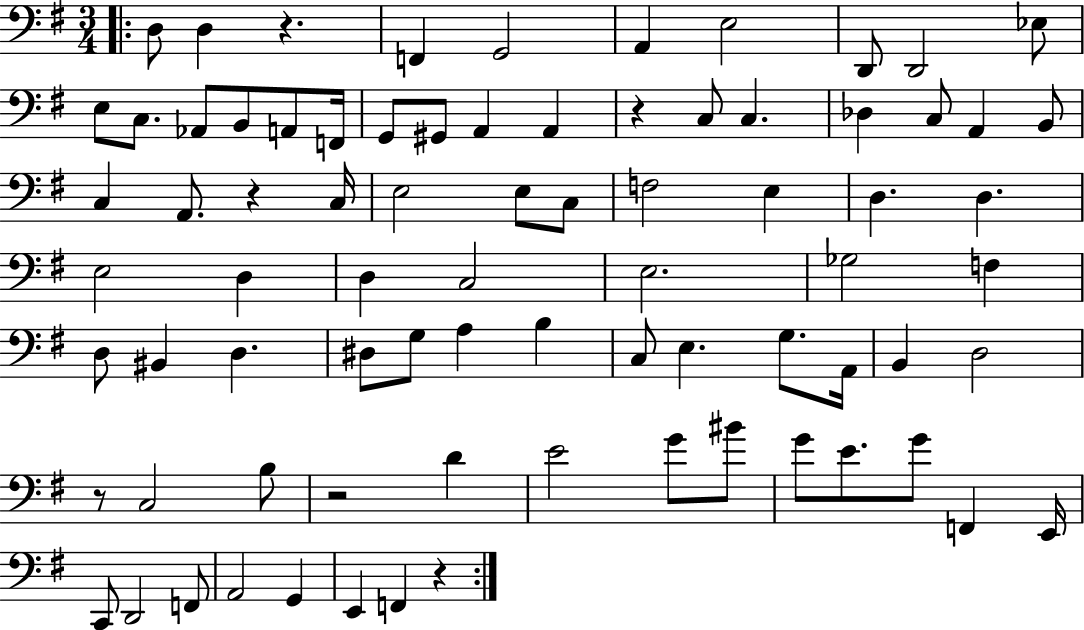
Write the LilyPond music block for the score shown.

{
  \clef bass
  \numericTimeSignature
  \time 3/4
  \key g \major
  \repeat volta 2 { \bar ".|:" d8 d4 r4. | f,4 g,2 | a,4 e2 | d,8 d,2 ees8 | \break e8 c8. aes,8 b,8 a,8 f,16 | g,8 gis,8 a,4 a,4 | r4 c8 c4. | des4 c8 a,4 b,8 | \break c4 a,8. r4 c16 | e2 e8 c8 | f2 e4 | d4. d4. | \break e2 d4 | d4 c2 | e2. | ges2 f4 | \break d8 bis,4 d4. | dis8 g8 a4 b4 | c8 e4. g8. a,16 | b,4 d2 | \break r8 c2 b8 | r2 d'4 | e'2 g'8 bis'8 | g'8 e'8. g'8 f,4 e,16 | \break c,8 d,2 f,8 | a,2 g,4 | e,4 f,4 r4 | }
}